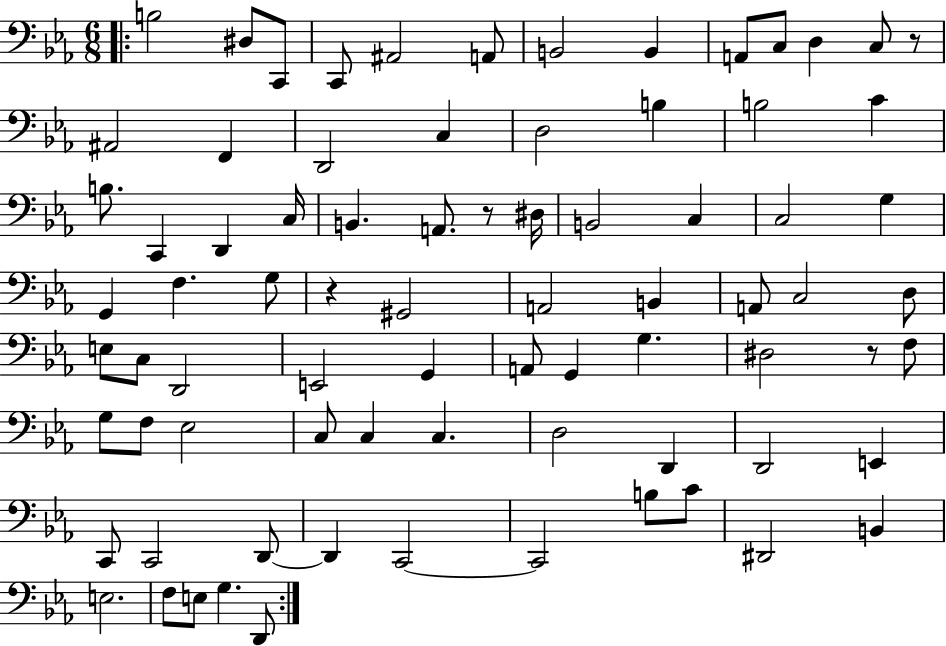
{
  \clef bass
  \numericTimeSignature
  \time 6/8
  \key ees \major
  \repeat volta 2 { \bar ".|:" b2 dis8 c,8 | c,8 ais,2 a,8 | b,2 b,4 | a,8 c8 d4 c8 r8 | \break ais,2 f,4 | d,2 c4 | d2 b4 | b2 c'4 | \break b8. c,4 d,4 c16 | b,4. a,8. r8 dis16 | b,2 c4 | c2 g4 | \break g,4 f4. g8 | r4 gis,2 | a,2 b,4 | a,8 c2 d8 | \break e8 c8 d,2 | e,2 g,4 | a,8 g,4 g4. | dis2 r8 f8 | \break g8 f8 ees2 | c8 c4 c4. | d2 d,4 | d,2 e,4 | \break c,8 c,2 d,8~ | d,4 c,2~ | c,2 b8 c'8 | dis,2 b,4 | \break e2. | f8 e8 g4. d,8 | }
}